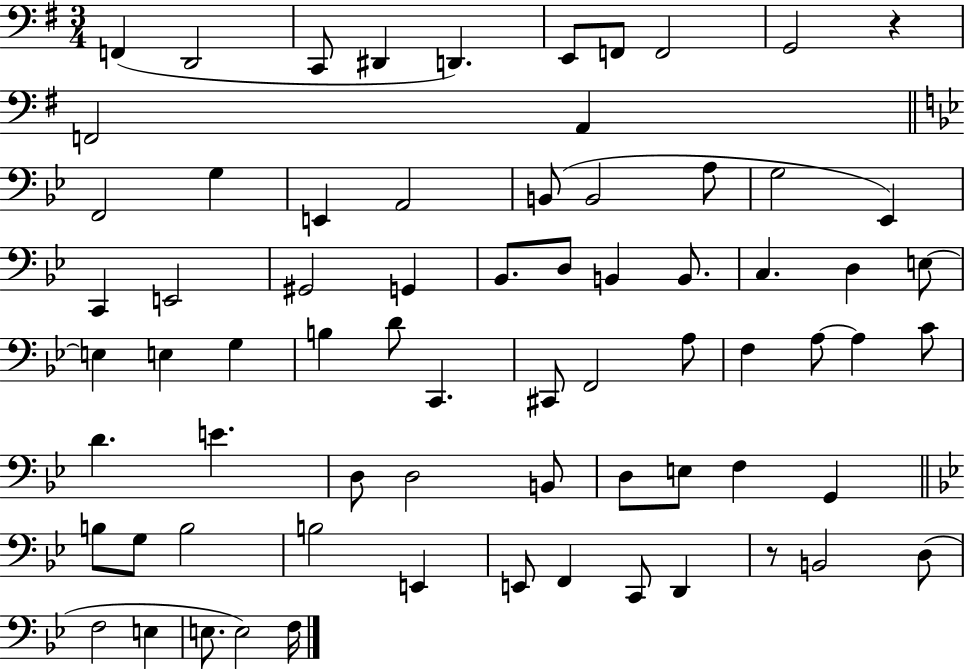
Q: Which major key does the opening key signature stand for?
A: G major